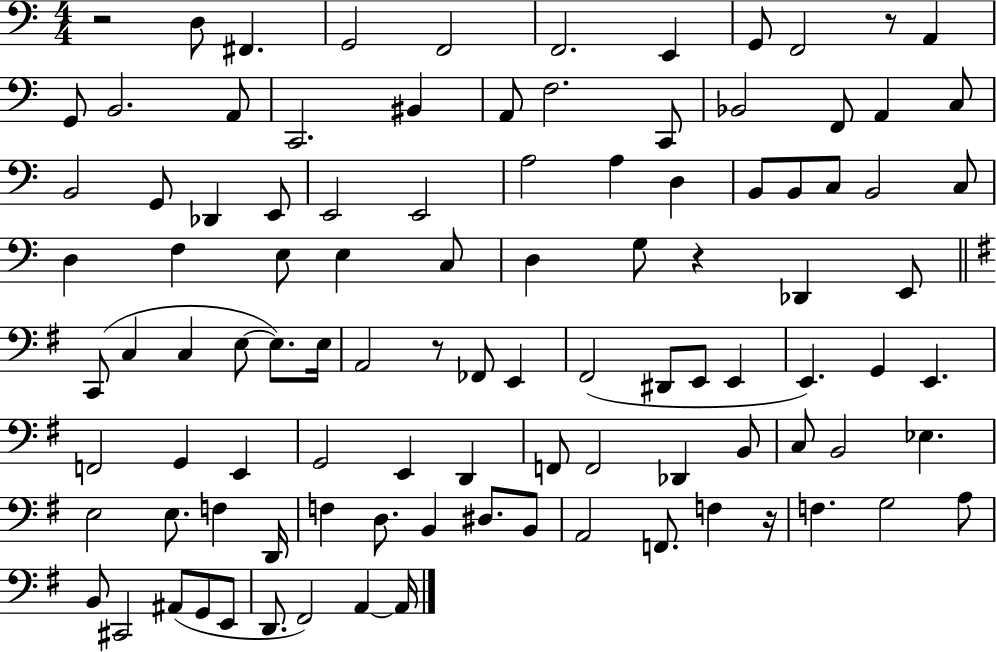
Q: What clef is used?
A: bass